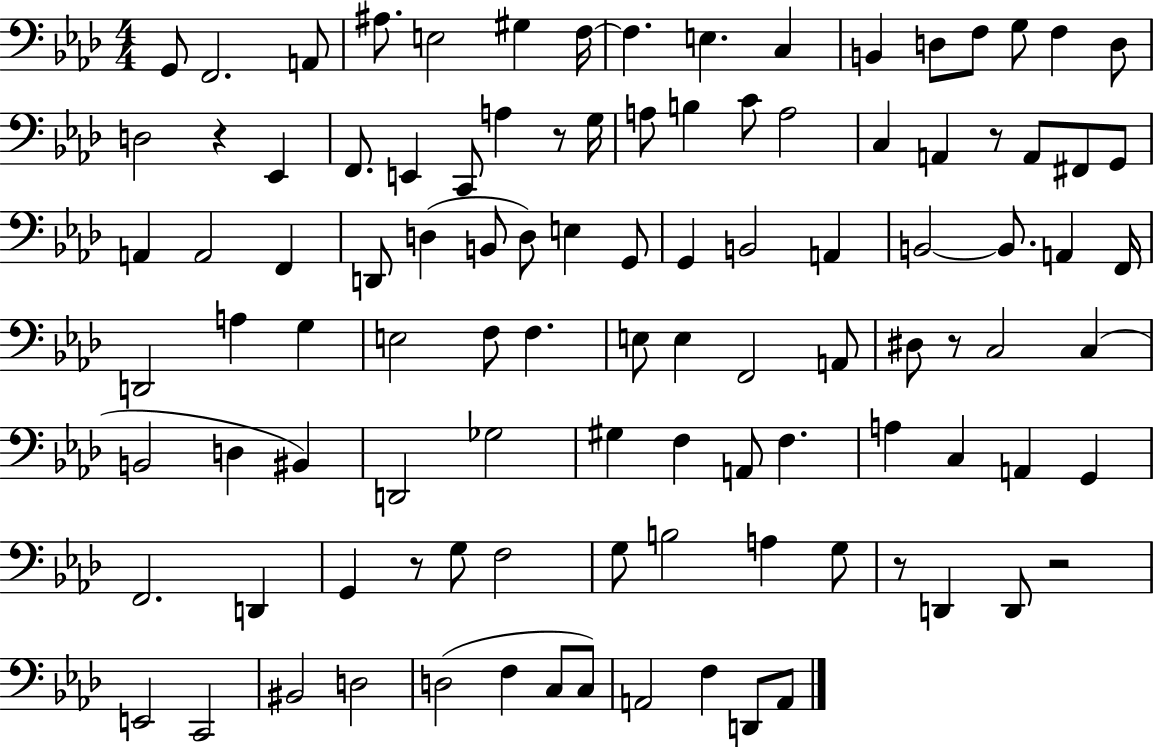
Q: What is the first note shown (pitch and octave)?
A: G2